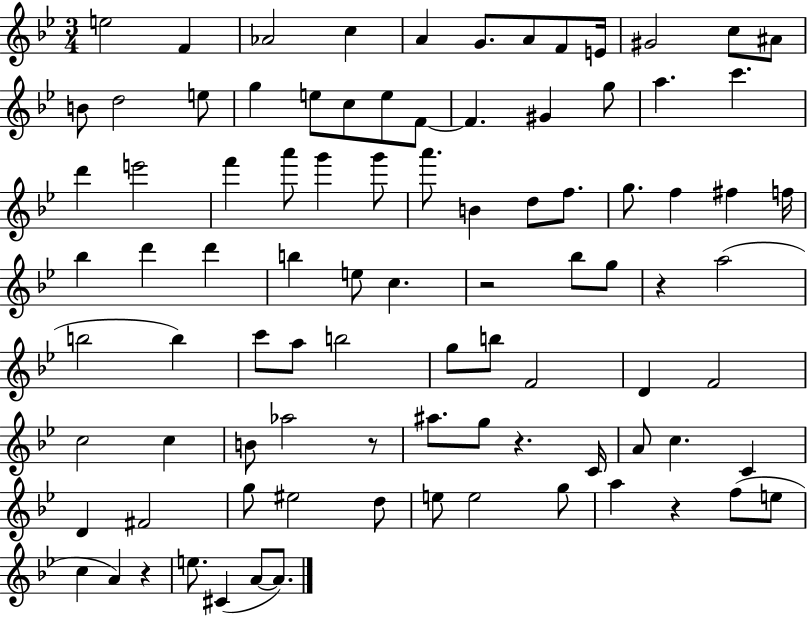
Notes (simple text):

E5/h F4/q Ab4/h C5/q A4/q G4/e. A4/e F4/e E4/s G#4/h C5/e A#4/e B4/e D5/h E5/e G5/q E5/e C5/e E5/e F4/e F4/q. G#4/q G5/e A5/q. C6/q. D6/q E6/h F6/q A6/e G6/q G6/e A6/e. B4/q D5/e F5/e. G5/e. F5/q F#5/q F5/s Bb5/q D6/q D6/q B5/q E5/e C5/q. R/h Bb5/e G5/e R/q A5/h B5/h B5/q C6/e A5/e B5/h G5/e B5/e F4/h D4/q F4/h C5/h C5/q B4/e Ab5/h R/e A#5/e. G5/e R/q. C4/s A4/e C5/q. C4/q D4/q F#4/h G5/e E#5/h D5/e E5/e E5/h G5/e A5/q R/q F5/e E5/e C5/q A4/q R/q E5/e. C#4/q A4/e A4/e.